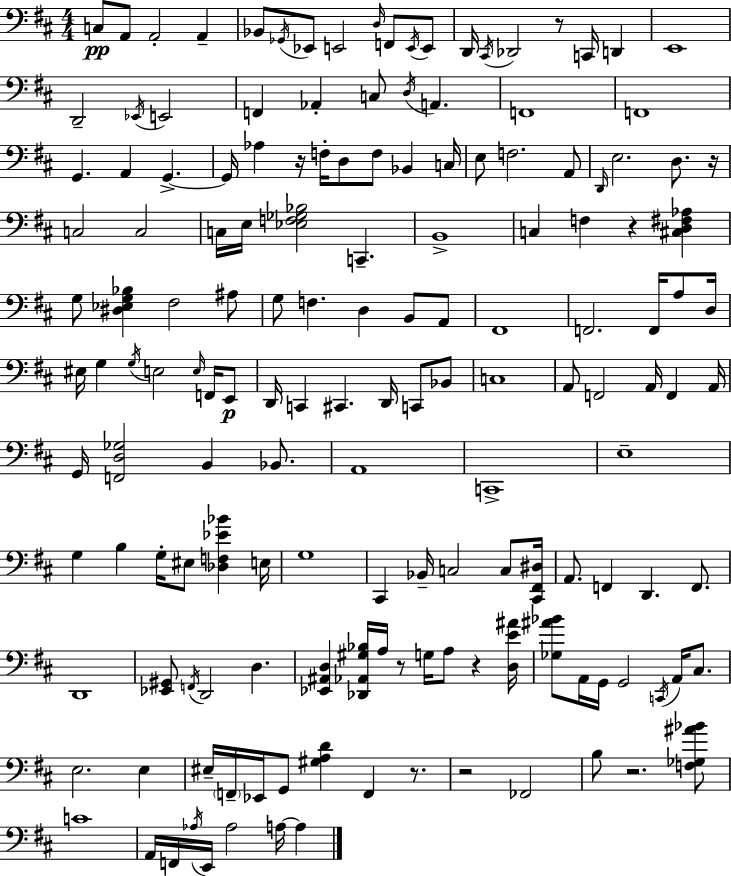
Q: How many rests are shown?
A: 9